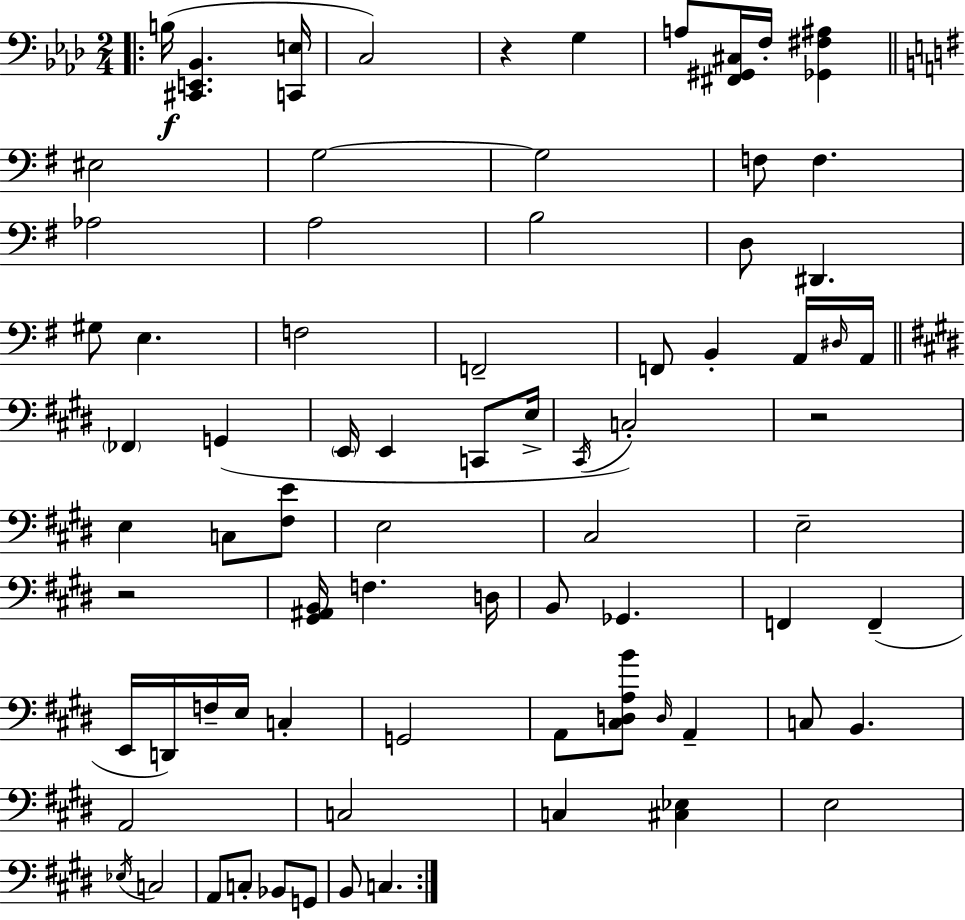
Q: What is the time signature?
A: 2/4